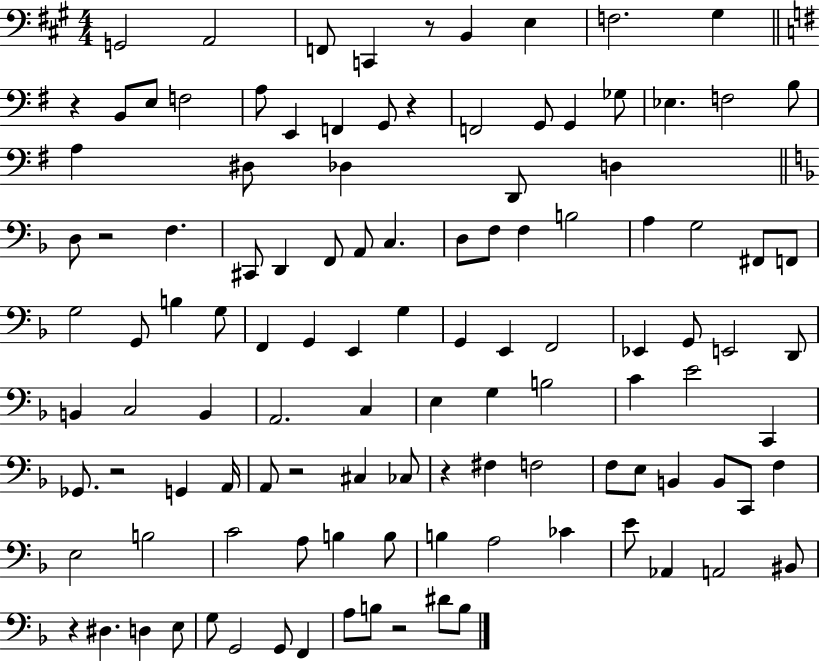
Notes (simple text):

G2/h A2/h F2/e C2/q R/e B2/q E3/q F3/h. G#3/q R/q B2/e E3/e F3/h A3/e E2/q F2/q G2/e R/q F2/h G2/e G2/q Gb3/e Eb3/q. F3/h B3/e A3/q D#3/e Db3/q D2/e D3/q D3/e R/h F3/q. C#2/e D2/q F2/e A2/e C3/q. D3/e F3/e F3/q B3/h A3/q G3/h F#2/e F2/e G3/h G2/e B3/q G3/e F2/q G2/q E2/q G3/q G2/q E2/q F2/h Eb2/q G2/e E2/h D2/e B2/q C3/h B2/q A2/h. C3/q E3/q G3/q B3/h C4/q E4/h C2/q Gb2/e. R/h G2/q A2/s A2/e R/h C#3/q Cb3/e R/q F#3/q F3/h F3/e E3/e B2/q B2/e C2/e F3/q E3/h B3/h C4/h A3/e B3/q B3/e B3/q A3/h Cb4/q E4/e Ab2/q A2/h B#2/e R/q D#3/q. D3/q E3/e G3/e G2/h G2/e F2/q A3/e B3/e R/h D#4/e B3/e